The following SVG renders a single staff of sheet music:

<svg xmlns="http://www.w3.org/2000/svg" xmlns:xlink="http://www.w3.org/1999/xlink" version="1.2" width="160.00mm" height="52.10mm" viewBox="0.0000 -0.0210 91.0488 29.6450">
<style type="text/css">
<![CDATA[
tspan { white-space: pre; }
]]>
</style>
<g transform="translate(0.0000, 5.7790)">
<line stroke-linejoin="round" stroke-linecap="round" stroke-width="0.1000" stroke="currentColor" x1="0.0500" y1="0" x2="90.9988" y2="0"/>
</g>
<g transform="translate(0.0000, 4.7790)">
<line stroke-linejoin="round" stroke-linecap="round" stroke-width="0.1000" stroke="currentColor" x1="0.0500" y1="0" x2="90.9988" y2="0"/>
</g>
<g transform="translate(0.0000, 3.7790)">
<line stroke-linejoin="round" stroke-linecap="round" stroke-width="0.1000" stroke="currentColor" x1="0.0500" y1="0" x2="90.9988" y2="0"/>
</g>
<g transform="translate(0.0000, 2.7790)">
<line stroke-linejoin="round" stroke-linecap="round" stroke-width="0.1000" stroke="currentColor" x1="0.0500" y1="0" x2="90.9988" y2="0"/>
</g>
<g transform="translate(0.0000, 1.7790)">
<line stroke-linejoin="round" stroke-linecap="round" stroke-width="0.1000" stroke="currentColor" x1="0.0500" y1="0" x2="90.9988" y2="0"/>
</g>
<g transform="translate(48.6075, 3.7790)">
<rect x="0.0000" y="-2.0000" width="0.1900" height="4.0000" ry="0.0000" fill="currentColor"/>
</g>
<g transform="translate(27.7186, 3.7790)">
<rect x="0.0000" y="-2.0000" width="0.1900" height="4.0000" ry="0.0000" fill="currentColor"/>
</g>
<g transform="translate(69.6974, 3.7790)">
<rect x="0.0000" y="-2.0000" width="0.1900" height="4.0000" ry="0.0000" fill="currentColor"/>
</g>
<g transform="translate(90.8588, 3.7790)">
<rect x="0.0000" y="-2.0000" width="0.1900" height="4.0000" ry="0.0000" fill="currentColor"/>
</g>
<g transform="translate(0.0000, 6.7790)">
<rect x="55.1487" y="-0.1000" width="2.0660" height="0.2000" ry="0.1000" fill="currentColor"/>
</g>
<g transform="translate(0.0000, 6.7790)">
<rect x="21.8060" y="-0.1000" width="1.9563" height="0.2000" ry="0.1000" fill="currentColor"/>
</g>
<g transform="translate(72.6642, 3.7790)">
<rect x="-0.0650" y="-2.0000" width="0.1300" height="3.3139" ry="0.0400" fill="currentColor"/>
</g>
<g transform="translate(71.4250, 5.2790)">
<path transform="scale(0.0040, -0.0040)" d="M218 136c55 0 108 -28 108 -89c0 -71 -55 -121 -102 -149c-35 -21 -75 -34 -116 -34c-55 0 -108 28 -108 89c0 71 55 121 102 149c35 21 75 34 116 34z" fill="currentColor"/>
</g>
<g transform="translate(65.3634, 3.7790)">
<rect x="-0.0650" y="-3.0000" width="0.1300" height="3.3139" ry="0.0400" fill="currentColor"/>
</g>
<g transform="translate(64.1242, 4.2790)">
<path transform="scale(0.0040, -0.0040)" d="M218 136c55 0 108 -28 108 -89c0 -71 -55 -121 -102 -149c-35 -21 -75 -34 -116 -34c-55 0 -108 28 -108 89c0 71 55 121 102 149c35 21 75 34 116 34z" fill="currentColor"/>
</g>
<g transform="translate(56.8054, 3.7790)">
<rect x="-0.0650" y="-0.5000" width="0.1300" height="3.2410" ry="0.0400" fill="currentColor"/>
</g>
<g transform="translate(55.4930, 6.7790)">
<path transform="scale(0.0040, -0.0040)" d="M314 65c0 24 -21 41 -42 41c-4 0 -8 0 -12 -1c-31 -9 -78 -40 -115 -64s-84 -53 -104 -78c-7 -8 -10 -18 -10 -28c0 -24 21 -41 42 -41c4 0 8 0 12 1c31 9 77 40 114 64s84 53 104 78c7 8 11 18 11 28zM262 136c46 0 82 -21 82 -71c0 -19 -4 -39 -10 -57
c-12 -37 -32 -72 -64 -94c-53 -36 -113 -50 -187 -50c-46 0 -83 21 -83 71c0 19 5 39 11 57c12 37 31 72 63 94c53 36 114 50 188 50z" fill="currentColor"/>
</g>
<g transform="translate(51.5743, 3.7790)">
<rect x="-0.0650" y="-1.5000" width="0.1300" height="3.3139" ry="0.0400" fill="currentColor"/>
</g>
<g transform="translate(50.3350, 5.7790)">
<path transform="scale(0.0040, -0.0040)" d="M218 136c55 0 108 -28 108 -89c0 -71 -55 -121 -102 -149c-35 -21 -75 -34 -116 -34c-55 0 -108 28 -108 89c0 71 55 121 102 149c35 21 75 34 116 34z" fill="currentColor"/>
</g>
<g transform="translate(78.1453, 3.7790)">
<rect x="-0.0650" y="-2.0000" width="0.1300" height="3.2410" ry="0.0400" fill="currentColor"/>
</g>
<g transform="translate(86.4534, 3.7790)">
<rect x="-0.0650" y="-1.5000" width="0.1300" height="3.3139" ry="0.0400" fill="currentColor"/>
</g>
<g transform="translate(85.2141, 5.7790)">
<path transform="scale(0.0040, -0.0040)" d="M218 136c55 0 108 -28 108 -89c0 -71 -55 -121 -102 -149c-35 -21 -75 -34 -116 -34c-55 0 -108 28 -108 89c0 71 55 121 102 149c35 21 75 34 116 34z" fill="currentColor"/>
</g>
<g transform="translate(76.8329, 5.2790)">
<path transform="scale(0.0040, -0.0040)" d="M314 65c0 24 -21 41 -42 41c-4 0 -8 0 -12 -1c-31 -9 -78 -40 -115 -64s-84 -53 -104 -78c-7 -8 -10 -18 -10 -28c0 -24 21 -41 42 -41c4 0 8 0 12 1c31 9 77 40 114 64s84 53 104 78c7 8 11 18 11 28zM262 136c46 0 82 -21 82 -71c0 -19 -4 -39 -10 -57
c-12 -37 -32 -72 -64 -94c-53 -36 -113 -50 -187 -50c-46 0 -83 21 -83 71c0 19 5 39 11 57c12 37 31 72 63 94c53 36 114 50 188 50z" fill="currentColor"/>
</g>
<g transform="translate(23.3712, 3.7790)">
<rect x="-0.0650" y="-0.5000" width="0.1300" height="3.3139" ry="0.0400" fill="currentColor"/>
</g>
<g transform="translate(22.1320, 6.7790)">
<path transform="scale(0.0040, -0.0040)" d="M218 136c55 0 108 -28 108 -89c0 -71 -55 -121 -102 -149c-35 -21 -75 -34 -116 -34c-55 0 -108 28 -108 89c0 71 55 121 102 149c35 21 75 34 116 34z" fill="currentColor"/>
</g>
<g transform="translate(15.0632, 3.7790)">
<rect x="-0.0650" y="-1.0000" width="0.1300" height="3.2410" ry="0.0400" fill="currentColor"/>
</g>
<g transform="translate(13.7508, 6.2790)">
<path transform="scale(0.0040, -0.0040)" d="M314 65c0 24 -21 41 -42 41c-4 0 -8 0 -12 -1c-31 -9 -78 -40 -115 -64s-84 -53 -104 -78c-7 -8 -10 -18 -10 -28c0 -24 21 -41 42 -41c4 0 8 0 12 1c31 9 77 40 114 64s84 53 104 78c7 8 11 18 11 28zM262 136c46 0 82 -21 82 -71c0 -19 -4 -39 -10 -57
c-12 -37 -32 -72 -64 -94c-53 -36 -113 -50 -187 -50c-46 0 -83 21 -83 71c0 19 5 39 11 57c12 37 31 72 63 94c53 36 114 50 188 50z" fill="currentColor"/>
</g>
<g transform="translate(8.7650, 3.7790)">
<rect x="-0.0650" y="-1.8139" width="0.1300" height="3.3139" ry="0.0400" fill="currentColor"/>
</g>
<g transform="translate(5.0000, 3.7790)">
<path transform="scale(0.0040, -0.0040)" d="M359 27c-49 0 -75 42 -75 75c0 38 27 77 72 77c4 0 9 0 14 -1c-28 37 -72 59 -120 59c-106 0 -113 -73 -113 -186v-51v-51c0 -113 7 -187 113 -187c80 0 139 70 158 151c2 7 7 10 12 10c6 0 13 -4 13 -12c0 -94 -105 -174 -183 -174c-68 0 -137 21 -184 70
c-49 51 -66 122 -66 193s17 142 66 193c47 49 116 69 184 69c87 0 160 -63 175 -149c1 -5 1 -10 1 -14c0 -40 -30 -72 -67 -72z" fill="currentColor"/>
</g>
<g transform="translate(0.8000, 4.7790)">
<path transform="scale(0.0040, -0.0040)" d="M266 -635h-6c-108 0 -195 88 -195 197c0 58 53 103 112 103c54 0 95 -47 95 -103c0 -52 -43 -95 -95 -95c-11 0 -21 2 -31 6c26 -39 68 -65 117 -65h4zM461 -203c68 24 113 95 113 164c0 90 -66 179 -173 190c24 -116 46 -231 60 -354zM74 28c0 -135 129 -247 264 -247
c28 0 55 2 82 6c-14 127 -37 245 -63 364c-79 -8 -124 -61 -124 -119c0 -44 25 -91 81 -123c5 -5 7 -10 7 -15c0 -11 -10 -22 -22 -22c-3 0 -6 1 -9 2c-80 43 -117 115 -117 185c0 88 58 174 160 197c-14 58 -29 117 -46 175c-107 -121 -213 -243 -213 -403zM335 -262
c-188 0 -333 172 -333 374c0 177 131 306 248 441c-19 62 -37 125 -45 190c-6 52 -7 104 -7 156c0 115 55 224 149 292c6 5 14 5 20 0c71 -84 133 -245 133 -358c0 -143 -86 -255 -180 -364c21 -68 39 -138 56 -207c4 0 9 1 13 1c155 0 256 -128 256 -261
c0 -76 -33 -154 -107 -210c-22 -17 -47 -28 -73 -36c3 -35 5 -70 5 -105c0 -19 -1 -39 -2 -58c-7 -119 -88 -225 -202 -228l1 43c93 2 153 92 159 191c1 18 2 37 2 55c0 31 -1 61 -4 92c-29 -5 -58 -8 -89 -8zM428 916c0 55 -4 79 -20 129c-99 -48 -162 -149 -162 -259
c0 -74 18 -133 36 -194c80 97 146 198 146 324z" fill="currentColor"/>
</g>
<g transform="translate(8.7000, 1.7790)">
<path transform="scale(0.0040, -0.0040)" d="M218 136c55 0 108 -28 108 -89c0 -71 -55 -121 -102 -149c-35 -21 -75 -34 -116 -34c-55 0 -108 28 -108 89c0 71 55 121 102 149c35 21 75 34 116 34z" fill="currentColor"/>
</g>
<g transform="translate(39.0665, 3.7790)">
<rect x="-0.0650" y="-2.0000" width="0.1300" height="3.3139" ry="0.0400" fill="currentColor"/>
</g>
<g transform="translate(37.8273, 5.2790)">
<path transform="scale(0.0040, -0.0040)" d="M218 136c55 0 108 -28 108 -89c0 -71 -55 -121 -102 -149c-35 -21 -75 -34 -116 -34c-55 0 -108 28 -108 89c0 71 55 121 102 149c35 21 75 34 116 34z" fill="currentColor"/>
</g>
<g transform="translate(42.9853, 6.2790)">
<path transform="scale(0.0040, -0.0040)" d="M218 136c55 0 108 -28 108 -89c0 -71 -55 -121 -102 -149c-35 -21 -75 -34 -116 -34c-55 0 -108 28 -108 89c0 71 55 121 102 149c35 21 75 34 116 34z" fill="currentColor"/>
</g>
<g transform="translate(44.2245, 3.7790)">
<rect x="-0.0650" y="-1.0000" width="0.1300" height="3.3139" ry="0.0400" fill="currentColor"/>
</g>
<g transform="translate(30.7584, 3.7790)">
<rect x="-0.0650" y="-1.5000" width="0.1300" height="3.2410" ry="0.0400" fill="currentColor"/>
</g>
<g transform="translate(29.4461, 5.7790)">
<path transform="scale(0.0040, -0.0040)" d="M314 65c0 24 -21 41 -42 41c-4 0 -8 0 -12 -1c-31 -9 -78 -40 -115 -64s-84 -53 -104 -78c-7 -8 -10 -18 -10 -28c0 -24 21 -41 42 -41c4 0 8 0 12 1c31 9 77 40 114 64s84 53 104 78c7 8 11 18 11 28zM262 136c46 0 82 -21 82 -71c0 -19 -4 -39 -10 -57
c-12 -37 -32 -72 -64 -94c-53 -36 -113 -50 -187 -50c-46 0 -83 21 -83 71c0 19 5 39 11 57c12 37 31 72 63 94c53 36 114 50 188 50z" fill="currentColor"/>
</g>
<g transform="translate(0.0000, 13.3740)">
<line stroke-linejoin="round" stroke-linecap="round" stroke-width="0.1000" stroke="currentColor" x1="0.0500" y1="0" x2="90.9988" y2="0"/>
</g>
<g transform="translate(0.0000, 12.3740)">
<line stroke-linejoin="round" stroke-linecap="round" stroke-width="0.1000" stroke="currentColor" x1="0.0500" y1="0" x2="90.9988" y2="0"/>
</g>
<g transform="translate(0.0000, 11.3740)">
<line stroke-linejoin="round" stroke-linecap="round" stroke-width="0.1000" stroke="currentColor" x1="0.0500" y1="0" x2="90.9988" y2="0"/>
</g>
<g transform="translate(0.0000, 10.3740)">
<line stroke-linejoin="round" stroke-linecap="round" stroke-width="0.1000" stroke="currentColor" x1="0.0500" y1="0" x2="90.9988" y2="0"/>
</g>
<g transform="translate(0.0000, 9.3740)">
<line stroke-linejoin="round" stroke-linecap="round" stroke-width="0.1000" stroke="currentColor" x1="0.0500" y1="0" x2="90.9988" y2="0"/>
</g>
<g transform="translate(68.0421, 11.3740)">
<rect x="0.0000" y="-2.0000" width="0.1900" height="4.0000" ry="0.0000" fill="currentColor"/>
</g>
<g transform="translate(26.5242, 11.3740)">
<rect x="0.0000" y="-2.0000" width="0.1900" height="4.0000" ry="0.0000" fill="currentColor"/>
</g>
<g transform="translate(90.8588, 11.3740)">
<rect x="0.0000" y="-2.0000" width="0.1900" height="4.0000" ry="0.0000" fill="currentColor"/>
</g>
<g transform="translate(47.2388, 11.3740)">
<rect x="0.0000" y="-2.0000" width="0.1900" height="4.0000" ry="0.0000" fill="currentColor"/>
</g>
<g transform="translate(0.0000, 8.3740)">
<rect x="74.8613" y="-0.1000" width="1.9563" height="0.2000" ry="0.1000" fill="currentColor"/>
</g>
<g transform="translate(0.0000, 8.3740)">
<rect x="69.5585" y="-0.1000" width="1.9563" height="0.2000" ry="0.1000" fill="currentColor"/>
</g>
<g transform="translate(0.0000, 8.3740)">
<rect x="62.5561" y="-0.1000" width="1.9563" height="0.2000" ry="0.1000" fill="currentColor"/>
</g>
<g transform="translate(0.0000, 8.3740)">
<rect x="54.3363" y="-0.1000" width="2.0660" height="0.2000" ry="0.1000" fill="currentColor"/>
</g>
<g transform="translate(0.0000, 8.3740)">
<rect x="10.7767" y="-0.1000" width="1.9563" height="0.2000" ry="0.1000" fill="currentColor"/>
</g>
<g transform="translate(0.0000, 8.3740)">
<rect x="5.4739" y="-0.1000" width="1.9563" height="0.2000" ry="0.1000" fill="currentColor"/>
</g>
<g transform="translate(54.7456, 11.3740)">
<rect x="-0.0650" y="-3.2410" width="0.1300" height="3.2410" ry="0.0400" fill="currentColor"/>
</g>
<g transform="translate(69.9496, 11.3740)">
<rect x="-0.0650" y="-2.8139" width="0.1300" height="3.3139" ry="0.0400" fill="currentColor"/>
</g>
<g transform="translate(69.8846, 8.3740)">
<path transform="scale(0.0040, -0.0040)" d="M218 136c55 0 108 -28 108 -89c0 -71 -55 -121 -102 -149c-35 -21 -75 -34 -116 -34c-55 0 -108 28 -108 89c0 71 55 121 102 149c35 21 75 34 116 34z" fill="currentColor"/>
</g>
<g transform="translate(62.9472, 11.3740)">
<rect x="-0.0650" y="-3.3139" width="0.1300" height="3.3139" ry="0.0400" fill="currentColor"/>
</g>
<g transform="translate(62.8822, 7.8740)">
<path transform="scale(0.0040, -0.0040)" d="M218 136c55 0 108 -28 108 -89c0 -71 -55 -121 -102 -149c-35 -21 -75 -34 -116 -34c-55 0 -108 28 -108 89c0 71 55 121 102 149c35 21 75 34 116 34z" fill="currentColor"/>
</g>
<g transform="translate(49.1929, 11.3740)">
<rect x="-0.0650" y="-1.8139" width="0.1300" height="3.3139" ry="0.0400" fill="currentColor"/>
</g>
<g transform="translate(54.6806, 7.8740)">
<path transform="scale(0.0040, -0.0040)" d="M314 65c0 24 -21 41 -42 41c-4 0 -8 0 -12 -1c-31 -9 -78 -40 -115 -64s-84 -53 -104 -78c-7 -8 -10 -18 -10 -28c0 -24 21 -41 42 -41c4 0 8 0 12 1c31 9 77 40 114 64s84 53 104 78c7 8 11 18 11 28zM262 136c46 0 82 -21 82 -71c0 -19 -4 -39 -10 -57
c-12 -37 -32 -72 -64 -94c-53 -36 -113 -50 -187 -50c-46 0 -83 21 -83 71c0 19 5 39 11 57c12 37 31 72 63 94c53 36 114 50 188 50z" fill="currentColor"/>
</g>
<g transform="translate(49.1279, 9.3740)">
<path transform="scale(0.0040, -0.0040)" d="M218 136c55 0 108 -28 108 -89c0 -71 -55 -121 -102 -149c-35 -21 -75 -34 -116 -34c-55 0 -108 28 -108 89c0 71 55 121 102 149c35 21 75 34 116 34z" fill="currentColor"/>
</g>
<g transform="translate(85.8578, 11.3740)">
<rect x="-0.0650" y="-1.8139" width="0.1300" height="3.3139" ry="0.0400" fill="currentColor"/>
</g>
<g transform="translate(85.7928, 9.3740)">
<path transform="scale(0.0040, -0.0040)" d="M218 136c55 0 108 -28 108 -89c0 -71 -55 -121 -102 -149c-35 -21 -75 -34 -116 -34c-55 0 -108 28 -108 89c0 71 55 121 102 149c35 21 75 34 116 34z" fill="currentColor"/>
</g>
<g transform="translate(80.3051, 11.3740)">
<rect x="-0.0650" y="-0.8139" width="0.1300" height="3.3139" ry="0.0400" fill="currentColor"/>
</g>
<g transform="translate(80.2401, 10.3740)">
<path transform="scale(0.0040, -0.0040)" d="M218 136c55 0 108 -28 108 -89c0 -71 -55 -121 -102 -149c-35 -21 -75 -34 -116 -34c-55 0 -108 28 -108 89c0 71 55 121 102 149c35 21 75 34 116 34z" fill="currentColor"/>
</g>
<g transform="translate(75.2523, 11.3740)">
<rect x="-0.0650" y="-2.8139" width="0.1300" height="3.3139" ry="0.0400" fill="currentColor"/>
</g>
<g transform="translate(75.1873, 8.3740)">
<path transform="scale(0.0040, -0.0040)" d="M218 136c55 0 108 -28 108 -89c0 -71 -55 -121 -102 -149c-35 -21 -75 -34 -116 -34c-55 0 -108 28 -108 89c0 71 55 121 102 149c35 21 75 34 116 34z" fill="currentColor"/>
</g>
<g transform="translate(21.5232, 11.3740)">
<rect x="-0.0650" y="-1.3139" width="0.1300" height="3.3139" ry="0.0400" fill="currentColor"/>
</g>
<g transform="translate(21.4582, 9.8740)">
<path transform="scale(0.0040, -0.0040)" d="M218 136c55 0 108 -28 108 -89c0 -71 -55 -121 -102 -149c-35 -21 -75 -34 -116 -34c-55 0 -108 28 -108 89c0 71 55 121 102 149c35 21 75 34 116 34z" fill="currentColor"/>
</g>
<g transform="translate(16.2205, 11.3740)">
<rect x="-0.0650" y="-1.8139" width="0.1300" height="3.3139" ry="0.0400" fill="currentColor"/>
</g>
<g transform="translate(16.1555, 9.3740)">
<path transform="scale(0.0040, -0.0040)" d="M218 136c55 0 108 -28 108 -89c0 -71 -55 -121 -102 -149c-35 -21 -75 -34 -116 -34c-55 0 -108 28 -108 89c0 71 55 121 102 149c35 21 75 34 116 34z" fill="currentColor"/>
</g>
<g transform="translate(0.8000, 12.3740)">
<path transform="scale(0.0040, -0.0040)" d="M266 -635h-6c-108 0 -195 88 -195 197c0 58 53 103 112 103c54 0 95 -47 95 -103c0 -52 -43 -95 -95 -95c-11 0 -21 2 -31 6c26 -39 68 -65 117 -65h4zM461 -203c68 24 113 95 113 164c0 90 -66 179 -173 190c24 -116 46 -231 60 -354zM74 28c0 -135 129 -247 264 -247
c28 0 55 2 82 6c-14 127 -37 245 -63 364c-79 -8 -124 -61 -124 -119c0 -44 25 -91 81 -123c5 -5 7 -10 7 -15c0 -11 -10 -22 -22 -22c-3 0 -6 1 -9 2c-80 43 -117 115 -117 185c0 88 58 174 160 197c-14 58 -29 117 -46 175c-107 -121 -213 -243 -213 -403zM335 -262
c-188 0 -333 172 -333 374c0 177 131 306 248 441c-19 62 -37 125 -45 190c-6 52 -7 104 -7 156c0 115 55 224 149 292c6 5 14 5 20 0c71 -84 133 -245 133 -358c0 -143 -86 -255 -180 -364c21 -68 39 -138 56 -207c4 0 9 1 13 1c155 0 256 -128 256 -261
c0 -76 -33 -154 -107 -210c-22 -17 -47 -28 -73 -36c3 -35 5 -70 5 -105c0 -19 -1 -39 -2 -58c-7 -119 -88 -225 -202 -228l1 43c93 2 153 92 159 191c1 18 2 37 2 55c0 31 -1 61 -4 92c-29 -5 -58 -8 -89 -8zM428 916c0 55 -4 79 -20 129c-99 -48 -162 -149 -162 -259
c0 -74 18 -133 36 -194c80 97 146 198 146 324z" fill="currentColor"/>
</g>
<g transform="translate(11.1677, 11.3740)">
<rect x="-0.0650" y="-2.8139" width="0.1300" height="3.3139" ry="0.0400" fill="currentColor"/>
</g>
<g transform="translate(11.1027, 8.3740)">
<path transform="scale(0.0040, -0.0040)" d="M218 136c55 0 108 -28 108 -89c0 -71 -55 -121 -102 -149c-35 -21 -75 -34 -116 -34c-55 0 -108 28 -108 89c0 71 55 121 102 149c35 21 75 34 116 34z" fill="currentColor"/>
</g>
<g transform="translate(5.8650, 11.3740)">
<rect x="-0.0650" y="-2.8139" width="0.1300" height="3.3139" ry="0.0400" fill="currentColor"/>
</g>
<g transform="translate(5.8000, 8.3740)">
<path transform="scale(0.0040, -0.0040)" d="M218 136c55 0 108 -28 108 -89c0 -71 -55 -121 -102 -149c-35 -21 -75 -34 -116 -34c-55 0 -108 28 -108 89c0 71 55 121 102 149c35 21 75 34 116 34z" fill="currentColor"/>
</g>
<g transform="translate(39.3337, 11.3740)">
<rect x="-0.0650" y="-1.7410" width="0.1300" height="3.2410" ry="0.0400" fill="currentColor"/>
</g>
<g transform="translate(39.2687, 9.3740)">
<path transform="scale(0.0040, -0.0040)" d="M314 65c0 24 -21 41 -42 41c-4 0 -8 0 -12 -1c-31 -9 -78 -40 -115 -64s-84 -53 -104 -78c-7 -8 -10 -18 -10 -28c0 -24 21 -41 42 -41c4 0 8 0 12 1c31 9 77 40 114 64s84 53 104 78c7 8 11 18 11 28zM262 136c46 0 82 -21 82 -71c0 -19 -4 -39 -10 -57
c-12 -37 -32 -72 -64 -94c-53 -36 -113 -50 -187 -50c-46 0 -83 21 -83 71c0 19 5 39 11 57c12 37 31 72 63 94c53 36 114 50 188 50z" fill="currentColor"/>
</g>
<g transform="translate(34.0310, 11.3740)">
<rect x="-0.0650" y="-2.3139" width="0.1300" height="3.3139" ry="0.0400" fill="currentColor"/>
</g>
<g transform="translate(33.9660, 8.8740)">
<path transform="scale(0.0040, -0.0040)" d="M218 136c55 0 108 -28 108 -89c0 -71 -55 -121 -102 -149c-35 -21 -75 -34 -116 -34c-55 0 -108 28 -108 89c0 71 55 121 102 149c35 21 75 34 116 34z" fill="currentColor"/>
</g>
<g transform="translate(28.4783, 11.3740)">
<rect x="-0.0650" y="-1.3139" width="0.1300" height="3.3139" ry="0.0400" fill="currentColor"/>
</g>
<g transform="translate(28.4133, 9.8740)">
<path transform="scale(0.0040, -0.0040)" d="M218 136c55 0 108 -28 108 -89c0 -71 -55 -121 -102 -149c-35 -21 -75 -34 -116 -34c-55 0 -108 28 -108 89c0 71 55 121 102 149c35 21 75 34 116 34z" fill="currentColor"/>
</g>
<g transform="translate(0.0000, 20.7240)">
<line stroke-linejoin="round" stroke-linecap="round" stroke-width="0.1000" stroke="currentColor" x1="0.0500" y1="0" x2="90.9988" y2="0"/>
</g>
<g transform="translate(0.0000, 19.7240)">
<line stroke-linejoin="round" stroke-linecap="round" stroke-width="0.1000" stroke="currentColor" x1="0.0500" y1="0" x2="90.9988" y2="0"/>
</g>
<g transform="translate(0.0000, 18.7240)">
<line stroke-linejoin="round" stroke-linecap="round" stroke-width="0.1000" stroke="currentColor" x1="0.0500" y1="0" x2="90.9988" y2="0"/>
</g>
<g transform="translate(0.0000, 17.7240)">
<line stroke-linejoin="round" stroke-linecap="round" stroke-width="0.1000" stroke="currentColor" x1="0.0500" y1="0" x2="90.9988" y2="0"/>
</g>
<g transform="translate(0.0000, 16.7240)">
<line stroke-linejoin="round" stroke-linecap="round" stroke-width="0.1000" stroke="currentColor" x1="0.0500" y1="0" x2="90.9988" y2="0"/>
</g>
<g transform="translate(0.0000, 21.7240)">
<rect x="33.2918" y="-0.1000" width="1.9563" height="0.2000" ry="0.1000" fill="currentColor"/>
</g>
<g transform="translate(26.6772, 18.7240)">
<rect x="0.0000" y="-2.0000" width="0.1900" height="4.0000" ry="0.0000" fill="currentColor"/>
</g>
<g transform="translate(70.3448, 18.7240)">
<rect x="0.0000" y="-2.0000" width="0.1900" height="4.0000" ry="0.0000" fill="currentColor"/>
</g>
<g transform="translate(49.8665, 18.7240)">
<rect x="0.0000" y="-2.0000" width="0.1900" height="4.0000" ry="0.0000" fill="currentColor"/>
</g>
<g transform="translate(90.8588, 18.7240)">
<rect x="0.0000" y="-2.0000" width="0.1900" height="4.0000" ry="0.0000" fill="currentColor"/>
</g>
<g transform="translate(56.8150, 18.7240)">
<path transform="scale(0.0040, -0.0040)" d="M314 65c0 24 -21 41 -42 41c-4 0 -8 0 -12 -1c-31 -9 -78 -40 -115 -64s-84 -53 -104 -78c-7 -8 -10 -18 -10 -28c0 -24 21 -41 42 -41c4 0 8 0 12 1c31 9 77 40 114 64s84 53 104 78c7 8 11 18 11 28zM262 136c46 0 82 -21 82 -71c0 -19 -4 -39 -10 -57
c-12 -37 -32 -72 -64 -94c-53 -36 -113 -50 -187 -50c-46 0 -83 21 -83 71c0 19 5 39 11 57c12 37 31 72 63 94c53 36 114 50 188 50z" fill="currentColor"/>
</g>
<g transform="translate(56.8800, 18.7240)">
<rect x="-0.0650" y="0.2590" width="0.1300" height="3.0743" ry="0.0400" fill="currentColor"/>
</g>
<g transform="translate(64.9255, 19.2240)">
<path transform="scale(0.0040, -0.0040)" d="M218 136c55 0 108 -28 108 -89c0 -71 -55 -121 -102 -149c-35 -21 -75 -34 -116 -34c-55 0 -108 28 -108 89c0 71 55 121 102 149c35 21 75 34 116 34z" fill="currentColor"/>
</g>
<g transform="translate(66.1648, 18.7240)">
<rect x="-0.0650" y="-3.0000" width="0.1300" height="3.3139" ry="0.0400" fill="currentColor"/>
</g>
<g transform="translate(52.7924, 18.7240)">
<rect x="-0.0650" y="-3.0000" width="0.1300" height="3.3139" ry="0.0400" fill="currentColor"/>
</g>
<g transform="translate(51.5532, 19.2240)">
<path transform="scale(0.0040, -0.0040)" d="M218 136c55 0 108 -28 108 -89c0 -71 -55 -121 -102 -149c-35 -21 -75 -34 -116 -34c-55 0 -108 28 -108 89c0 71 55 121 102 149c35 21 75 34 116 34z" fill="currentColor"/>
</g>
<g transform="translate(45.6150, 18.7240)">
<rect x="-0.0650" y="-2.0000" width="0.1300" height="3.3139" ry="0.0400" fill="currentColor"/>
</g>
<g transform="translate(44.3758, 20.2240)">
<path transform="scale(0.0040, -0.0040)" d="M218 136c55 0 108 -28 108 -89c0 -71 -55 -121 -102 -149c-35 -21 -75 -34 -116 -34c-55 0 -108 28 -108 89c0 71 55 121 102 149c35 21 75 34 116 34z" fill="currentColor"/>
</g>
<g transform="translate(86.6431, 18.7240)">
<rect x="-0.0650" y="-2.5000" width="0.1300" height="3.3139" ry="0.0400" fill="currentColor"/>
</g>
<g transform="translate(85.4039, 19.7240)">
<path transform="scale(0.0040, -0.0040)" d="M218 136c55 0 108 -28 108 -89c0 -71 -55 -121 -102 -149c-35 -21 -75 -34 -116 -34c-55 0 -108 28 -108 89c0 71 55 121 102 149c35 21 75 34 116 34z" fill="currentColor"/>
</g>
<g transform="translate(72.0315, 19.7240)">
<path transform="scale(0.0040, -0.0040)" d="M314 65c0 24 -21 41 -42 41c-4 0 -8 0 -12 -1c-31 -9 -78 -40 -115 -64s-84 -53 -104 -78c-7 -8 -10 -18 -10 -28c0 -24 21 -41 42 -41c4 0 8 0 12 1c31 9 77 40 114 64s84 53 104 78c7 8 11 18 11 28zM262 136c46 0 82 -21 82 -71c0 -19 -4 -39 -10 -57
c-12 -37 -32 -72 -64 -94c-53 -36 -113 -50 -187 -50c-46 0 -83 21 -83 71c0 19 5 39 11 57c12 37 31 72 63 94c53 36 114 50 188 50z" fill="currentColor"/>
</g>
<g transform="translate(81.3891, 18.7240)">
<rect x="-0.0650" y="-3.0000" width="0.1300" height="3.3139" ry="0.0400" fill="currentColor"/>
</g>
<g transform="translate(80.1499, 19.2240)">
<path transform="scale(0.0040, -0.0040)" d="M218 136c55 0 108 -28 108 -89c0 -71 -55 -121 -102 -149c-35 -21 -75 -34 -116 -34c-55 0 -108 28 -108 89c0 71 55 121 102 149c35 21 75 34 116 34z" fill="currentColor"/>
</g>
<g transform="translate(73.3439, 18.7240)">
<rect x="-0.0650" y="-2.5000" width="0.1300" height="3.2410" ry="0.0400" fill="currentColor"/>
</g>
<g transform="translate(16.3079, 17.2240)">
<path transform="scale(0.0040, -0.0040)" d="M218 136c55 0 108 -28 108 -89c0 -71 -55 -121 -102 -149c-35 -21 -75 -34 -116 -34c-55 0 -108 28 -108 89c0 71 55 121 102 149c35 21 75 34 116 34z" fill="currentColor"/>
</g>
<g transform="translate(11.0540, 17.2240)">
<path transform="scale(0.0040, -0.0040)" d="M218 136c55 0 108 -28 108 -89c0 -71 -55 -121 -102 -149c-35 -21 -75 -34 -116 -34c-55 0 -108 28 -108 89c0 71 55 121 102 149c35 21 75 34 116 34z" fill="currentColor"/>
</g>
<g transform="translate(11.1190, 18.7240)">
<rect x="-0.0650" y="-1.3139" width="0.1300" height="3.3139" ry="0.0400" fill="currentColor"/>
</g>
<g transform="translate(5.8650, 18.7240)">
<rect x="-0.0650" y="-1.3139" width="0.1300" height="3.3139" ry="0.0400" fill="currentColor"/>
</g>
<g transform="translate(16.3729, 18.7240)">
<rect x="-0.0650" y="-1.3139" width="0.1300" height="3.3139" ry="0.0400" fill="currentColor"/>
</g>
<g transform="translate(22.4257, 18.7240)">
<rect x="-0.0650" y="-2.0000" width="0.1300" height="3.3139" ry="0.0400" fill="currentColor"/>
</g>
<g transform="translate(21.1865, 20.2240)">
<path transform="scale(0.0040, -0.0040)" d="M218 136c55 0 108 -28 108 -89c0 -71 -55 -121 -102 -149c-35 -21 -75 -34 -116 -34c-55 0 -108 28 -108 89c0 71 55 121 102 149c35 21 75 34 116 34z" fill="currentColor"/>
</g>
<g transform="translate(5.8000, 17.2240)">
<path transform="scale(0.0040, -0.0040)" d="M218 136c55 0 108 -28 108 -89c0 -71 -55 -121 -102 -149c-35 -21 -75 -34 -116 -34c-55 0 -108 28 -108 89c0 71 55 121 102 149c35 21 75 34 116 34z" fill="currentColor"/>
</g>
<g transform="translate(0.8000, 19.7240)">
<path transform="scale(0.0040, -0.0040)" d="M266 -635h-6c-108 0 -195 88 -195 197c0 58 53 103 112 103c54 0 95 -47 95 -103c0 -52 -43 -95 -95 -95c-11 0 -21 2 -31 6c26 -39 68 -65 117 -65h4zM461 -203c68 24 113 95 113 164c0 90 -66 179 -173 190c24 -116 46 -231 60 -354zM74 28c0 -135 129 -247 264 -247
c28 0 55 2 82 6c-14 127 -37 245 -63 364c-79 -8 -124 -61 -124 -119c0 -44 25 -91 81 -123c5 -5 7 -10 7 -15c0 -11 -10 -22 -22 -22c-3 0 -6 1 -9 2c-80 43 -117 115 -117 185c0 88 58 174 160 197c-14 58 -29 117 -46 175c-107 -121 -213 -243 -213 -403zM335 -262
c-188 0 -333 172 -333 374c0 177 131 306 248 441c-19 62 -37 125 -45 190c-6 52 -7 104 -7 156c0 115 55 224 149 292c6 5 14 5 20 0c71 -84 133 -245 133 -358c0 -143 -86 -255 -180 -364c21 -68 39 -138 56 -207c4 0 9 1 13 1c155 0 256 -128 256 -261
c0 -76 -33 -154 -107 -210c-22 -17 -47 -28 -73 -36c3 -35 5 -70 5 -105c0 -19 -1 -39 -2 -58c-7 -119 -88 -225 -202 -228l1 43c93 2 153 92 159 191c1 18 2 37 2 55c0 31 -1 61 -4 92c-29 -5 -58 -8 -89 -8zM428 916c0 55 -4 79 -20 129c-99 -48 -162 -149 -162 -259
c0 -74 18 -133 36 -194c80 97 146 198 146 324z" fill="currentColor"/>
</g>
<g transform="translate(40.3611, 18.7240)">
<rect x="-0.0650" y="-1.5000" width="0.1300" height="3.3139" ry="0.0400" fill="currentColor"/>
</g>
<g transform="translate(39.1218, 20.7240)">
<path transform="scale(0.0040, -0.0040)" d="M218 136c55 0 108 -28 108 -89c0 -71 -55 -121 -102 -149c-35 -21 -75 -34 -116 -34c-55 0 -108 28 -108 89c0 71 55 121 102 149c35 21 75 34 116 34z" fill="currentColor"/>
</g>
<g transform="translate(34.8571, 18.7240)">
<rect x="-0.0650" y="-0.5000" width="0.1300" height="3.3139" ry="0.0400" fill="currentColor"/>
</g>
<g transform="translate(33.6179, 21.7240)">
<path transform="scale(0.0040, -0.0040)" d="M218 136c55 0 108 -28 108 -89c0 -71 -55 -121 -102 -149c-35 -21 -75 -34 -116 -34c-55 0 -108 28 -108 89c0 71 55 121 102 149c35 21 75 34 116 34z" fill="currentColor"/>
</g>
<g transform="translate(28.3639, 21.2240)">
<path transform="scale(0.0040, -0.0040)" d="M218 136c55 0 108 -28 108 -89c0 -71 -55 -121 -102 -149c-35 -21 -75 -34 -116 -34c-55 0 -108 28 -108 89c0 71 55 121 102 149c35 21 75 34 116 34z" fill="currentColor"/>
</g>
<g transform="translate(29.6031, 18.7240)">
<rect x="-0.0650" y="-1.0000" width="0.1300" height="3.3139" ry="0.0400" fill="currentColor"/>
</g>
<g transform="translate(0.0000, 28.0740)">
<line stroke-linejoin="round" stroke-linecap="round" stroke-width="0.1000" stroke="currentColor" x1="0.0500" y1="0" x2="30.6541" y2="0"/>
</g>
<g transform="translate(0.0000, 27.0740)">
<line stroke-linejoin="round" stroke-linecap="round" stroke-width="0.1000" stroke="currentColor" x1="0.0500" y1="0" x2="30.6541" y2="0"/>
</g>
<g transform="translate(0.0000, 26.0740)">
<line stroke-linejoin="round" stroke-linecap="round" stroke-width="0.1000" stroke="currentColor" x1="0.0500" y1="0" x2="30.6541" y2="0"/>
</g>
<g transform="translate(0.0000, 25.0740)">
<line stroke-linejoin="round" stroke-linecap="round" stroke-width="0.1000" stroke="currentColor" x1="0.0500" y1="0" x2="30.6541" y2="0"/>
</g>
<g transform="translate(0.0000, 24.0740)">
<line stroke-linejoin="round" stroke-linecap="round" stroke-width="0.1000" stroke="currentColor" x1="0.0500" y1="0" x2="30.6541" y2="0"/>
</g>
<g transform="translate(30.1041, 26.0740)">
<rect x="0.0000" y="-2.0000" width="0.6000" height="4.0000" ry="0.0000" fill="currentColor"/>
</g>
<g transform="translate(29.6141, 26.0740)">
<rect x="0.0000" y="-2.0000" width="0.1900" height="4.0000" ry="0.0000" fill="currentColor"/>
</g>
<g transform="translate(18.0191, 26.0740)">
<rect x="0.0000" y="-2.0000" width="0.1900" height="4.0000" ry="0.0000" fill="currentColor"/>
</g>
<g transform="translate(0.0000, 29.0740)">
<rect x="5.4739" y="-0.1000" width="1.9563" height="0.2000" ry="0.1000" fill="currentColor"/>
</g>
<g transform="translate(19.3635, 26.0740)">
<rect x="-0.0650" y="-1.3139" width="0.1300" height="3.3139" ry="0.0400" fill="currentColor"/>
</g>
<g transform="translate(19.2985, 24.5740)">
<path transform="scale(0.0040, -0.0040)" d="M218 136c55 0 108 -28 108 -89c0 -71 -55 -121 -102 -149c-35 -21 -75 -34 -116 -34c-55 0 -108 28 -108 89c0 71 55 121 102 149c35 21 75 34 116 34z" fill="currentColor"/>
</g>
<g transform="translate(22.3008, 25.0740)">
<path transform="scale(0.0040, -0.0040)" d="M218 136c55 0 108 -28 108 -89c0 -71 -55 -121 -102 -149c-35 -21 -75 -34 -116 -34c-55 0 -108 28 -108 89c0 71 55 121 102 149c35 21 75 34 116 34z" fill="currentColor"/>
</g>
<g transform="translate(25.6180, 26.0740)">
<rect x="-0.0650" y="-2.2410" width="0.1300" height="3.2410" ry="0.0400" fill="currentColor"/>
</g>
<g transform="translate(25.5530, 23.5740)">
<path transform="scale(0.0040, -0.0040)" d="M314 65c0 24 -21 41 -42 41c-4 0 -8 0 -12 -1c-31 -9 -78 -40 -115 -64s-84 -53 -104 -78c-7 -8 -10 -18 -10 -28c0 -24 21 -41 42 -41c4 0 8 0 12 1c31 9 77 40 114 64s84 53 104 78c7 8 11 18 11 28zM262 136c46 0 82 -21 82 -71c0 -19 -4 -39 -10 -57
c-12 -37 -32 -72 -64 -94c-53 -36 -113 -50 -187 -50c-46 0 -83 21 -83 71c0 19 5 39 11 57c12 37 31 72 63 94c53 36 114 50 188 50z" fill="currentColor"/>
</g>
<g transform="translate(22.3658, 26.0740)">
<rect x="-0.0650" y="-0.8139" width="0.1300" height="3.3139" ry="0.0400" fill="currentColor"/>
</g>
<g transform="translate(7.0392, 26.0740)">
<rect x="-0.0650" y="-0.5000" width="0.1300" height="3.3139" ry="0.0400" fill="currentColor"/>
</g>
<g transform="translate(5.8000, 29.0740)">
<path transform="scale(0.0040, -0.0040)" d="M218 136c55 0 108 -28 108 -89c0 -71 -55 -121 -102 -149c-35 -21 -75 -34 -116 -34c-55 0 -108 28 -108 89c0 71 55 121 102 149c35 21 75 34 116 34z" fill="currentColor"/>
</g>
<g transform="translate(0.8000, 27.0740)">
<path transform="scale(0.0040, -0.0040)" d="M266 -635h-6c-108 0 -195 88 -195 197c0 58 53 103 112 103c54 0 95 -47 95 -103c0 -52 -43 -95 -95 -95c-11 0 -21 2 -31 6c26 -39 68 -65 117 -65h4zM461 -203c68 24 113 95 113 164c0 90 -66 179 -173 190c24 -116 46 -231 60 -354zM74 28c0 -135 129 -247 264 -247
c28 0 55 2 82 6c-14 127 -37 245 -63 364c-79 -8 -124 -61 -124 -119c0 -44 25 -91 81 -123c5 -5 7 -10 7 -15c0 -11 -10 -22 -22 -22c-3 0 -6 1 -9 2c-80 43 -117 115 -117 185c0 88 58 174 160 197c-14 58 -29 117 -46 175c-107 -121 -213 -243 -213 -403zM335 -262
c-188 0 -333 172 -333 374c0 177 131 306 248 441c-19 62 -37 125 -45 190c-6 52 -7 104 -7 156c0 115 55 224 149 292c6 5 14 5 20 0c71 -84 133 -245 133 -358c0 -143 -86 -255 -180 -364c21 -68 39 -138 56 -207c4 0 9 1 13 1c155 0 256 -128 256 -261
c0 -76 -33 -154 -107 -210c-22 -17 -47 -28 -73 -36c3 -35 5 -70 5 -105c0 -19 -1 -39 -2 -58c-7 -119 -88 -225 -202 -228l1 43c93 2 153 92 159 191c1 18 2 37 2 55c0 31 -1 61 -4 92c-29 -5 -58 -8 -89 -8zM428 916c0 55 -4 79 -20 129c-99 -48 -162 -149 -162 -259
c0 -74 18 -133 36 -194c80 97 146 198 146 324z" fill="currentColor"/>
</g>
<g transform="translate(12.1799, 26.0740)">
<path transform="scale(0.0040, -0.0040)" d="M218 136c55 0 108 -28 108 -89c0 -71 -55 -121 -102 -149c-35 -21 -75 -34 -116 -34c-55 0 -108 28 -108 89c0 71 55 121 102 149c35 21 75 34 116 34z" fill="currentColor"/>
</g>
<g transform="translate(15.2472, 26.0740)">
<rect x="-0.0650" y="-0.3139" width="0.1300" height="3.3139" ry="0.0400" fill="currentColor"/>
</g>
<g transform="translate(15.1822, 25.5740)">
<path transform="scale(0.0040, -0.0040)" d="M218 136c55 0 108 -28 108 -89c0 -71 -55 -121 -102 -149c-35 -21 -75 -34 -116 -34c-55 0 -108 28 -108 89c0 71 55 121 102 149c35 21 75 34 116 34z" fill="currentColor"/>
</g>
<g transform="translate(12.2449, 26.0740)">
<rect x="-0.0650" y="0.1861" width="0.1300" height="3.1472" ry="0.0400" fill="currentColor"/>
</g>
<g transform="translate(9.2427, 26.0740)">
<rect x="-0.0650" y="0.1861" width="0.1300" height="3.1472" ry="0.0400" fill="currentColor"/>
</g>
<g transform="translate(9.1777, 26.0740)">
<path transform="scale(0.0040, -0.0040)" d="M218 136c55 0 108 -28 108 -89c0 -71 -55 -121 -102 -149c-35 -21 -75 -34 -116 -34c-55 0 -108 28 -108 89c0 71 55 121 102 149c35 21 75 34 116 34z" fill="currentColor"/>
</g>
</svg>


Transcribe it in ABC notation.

X:1
T:
M:C
L:1/8
K:C
f2 D4 C2 | E4 F2 D2 | E2 C4 A2 | F2 F4 E2 |
a2 a2 f2 e2 | e2 g2 f4 | f2 b4 b2 | a2 a2 d2 f2 |
e2 e2 e2 F2 | D2 C2 E2 F2 | A2 B4 A2 | G4 A2 G2 |
C2 B2 B2 c2 | e2 d2 g4 |]